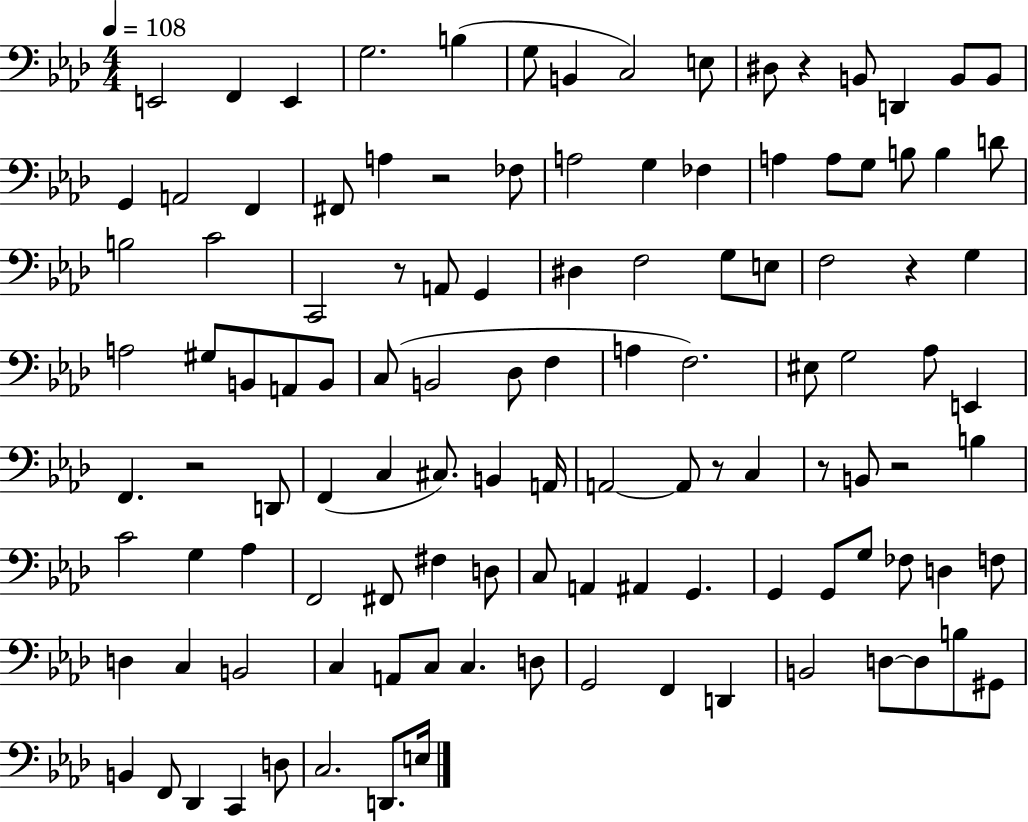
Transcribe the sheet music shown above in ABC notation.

X:1
T:
M:4/4
L:1/8
Q:1/4=108
K:Ab clef=bass
=E,,4 F,,2 =E,,2 | G,6 (=B,2 | G, =B,,2 C,4) =E, | ^D, z2 =B,, =D,,2 =B,, =B,, |
G,,2 =A,,4 F,,2 | ^F,, =A,2 z4 _F, | =A,4 G,2 _F,2 | =A,2 =A, G, =B, =B,2 =D |
=B,4 C4 | C,,4 z =A,, G,,2 | ^D,2 F,4 G, =E, | F,4 z2 G,2 |
=A,4 ^G, =B,, =A,, =B,, | (C, =B,,4 D, F,2 | =A,2 F,6) | ^E, G,4 A, =E,,2 |
F,,3 z4 =D,, | (F,,2 C,2 ^C,3/2) =B,,2 =A,,/2 | =A,,4- =A,, z C,2 | z =B,, z4 =B,2 |
C4 G,2 A,2 | F,,4 ^F,, ^F,2 =D, | C, =A,,2 ^A,,2 G,,3 | G,,2 G,, G, _F, =D,2 =F, |
=D,2 C,2 =B,,4 | C,2 =A,, C, C,3 =D, | G,,4 F,,2 =D,,2 | =B,,4 =D,- =D, =B, ^G,, |
=B,,2 F,, D,,2 C,,2 =D, | C,6 =D,,3/2 =E,/2 |]